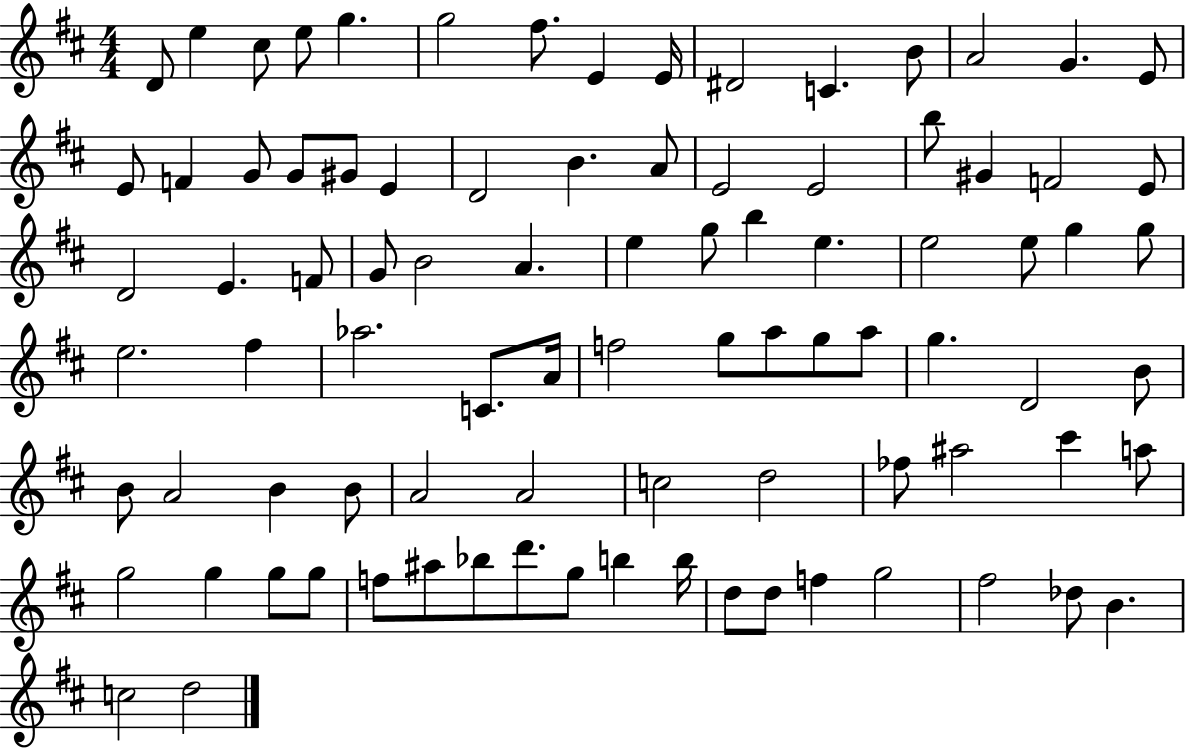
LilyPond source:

{
  \clef treble
  \numericTimeSignature
  \time 4/4
  \key d \major
  d'8 e''4 cis''8 e''8 g''4. | g''2 fis''8. e'4 e'16 | dis'2 c'4. b'8 | a'2 g'4. e'8 | \break e'8 f'4 g'8 g'8 gis'8 e'4 | d'2 b'4. a'8 | e'2 e'2 | b''8 gis'4 f'2 e'8 | \break d'2 e'4. f'8 | g'8 b'2 a'4. | e''4 g''8 b''4 e''4. | e''2 e''8 g''4 g''8 | \break e''2. fis''4 | aes''2. c'8. a'16 | f''2 g''8 a''8 g''8 a''8 | g''4. d'2 b'8 | \break b'8 a'2 b'4 b'8 | a'2 a'2 | c''2 d''2 | fes''8 ais''2 cis'''4 a''8 | \break g''2 g''4 g''8 g''8 | f''8 ais''8 bes''8 d'''8. g''8 b''4 b''16 | d''8 d''8 f''4 g''2 | fis''2 des''8 b'4. | \break c''2 d''2 | \bar "|."
}